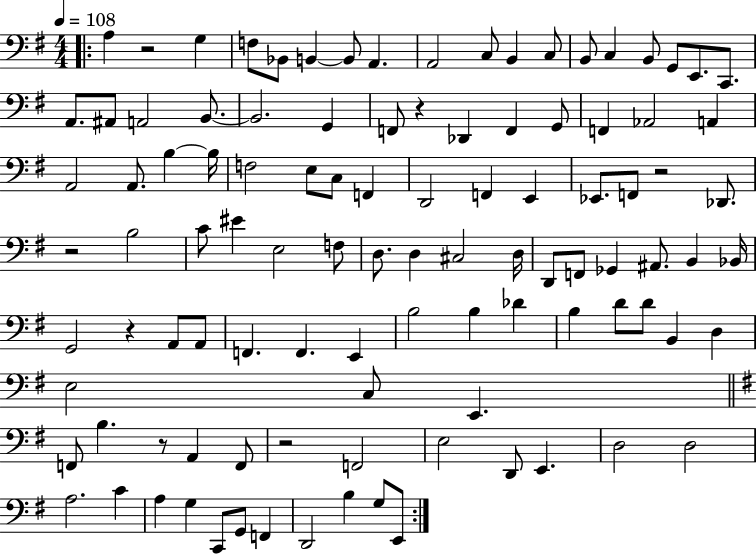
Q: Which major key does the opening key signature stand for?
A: G major